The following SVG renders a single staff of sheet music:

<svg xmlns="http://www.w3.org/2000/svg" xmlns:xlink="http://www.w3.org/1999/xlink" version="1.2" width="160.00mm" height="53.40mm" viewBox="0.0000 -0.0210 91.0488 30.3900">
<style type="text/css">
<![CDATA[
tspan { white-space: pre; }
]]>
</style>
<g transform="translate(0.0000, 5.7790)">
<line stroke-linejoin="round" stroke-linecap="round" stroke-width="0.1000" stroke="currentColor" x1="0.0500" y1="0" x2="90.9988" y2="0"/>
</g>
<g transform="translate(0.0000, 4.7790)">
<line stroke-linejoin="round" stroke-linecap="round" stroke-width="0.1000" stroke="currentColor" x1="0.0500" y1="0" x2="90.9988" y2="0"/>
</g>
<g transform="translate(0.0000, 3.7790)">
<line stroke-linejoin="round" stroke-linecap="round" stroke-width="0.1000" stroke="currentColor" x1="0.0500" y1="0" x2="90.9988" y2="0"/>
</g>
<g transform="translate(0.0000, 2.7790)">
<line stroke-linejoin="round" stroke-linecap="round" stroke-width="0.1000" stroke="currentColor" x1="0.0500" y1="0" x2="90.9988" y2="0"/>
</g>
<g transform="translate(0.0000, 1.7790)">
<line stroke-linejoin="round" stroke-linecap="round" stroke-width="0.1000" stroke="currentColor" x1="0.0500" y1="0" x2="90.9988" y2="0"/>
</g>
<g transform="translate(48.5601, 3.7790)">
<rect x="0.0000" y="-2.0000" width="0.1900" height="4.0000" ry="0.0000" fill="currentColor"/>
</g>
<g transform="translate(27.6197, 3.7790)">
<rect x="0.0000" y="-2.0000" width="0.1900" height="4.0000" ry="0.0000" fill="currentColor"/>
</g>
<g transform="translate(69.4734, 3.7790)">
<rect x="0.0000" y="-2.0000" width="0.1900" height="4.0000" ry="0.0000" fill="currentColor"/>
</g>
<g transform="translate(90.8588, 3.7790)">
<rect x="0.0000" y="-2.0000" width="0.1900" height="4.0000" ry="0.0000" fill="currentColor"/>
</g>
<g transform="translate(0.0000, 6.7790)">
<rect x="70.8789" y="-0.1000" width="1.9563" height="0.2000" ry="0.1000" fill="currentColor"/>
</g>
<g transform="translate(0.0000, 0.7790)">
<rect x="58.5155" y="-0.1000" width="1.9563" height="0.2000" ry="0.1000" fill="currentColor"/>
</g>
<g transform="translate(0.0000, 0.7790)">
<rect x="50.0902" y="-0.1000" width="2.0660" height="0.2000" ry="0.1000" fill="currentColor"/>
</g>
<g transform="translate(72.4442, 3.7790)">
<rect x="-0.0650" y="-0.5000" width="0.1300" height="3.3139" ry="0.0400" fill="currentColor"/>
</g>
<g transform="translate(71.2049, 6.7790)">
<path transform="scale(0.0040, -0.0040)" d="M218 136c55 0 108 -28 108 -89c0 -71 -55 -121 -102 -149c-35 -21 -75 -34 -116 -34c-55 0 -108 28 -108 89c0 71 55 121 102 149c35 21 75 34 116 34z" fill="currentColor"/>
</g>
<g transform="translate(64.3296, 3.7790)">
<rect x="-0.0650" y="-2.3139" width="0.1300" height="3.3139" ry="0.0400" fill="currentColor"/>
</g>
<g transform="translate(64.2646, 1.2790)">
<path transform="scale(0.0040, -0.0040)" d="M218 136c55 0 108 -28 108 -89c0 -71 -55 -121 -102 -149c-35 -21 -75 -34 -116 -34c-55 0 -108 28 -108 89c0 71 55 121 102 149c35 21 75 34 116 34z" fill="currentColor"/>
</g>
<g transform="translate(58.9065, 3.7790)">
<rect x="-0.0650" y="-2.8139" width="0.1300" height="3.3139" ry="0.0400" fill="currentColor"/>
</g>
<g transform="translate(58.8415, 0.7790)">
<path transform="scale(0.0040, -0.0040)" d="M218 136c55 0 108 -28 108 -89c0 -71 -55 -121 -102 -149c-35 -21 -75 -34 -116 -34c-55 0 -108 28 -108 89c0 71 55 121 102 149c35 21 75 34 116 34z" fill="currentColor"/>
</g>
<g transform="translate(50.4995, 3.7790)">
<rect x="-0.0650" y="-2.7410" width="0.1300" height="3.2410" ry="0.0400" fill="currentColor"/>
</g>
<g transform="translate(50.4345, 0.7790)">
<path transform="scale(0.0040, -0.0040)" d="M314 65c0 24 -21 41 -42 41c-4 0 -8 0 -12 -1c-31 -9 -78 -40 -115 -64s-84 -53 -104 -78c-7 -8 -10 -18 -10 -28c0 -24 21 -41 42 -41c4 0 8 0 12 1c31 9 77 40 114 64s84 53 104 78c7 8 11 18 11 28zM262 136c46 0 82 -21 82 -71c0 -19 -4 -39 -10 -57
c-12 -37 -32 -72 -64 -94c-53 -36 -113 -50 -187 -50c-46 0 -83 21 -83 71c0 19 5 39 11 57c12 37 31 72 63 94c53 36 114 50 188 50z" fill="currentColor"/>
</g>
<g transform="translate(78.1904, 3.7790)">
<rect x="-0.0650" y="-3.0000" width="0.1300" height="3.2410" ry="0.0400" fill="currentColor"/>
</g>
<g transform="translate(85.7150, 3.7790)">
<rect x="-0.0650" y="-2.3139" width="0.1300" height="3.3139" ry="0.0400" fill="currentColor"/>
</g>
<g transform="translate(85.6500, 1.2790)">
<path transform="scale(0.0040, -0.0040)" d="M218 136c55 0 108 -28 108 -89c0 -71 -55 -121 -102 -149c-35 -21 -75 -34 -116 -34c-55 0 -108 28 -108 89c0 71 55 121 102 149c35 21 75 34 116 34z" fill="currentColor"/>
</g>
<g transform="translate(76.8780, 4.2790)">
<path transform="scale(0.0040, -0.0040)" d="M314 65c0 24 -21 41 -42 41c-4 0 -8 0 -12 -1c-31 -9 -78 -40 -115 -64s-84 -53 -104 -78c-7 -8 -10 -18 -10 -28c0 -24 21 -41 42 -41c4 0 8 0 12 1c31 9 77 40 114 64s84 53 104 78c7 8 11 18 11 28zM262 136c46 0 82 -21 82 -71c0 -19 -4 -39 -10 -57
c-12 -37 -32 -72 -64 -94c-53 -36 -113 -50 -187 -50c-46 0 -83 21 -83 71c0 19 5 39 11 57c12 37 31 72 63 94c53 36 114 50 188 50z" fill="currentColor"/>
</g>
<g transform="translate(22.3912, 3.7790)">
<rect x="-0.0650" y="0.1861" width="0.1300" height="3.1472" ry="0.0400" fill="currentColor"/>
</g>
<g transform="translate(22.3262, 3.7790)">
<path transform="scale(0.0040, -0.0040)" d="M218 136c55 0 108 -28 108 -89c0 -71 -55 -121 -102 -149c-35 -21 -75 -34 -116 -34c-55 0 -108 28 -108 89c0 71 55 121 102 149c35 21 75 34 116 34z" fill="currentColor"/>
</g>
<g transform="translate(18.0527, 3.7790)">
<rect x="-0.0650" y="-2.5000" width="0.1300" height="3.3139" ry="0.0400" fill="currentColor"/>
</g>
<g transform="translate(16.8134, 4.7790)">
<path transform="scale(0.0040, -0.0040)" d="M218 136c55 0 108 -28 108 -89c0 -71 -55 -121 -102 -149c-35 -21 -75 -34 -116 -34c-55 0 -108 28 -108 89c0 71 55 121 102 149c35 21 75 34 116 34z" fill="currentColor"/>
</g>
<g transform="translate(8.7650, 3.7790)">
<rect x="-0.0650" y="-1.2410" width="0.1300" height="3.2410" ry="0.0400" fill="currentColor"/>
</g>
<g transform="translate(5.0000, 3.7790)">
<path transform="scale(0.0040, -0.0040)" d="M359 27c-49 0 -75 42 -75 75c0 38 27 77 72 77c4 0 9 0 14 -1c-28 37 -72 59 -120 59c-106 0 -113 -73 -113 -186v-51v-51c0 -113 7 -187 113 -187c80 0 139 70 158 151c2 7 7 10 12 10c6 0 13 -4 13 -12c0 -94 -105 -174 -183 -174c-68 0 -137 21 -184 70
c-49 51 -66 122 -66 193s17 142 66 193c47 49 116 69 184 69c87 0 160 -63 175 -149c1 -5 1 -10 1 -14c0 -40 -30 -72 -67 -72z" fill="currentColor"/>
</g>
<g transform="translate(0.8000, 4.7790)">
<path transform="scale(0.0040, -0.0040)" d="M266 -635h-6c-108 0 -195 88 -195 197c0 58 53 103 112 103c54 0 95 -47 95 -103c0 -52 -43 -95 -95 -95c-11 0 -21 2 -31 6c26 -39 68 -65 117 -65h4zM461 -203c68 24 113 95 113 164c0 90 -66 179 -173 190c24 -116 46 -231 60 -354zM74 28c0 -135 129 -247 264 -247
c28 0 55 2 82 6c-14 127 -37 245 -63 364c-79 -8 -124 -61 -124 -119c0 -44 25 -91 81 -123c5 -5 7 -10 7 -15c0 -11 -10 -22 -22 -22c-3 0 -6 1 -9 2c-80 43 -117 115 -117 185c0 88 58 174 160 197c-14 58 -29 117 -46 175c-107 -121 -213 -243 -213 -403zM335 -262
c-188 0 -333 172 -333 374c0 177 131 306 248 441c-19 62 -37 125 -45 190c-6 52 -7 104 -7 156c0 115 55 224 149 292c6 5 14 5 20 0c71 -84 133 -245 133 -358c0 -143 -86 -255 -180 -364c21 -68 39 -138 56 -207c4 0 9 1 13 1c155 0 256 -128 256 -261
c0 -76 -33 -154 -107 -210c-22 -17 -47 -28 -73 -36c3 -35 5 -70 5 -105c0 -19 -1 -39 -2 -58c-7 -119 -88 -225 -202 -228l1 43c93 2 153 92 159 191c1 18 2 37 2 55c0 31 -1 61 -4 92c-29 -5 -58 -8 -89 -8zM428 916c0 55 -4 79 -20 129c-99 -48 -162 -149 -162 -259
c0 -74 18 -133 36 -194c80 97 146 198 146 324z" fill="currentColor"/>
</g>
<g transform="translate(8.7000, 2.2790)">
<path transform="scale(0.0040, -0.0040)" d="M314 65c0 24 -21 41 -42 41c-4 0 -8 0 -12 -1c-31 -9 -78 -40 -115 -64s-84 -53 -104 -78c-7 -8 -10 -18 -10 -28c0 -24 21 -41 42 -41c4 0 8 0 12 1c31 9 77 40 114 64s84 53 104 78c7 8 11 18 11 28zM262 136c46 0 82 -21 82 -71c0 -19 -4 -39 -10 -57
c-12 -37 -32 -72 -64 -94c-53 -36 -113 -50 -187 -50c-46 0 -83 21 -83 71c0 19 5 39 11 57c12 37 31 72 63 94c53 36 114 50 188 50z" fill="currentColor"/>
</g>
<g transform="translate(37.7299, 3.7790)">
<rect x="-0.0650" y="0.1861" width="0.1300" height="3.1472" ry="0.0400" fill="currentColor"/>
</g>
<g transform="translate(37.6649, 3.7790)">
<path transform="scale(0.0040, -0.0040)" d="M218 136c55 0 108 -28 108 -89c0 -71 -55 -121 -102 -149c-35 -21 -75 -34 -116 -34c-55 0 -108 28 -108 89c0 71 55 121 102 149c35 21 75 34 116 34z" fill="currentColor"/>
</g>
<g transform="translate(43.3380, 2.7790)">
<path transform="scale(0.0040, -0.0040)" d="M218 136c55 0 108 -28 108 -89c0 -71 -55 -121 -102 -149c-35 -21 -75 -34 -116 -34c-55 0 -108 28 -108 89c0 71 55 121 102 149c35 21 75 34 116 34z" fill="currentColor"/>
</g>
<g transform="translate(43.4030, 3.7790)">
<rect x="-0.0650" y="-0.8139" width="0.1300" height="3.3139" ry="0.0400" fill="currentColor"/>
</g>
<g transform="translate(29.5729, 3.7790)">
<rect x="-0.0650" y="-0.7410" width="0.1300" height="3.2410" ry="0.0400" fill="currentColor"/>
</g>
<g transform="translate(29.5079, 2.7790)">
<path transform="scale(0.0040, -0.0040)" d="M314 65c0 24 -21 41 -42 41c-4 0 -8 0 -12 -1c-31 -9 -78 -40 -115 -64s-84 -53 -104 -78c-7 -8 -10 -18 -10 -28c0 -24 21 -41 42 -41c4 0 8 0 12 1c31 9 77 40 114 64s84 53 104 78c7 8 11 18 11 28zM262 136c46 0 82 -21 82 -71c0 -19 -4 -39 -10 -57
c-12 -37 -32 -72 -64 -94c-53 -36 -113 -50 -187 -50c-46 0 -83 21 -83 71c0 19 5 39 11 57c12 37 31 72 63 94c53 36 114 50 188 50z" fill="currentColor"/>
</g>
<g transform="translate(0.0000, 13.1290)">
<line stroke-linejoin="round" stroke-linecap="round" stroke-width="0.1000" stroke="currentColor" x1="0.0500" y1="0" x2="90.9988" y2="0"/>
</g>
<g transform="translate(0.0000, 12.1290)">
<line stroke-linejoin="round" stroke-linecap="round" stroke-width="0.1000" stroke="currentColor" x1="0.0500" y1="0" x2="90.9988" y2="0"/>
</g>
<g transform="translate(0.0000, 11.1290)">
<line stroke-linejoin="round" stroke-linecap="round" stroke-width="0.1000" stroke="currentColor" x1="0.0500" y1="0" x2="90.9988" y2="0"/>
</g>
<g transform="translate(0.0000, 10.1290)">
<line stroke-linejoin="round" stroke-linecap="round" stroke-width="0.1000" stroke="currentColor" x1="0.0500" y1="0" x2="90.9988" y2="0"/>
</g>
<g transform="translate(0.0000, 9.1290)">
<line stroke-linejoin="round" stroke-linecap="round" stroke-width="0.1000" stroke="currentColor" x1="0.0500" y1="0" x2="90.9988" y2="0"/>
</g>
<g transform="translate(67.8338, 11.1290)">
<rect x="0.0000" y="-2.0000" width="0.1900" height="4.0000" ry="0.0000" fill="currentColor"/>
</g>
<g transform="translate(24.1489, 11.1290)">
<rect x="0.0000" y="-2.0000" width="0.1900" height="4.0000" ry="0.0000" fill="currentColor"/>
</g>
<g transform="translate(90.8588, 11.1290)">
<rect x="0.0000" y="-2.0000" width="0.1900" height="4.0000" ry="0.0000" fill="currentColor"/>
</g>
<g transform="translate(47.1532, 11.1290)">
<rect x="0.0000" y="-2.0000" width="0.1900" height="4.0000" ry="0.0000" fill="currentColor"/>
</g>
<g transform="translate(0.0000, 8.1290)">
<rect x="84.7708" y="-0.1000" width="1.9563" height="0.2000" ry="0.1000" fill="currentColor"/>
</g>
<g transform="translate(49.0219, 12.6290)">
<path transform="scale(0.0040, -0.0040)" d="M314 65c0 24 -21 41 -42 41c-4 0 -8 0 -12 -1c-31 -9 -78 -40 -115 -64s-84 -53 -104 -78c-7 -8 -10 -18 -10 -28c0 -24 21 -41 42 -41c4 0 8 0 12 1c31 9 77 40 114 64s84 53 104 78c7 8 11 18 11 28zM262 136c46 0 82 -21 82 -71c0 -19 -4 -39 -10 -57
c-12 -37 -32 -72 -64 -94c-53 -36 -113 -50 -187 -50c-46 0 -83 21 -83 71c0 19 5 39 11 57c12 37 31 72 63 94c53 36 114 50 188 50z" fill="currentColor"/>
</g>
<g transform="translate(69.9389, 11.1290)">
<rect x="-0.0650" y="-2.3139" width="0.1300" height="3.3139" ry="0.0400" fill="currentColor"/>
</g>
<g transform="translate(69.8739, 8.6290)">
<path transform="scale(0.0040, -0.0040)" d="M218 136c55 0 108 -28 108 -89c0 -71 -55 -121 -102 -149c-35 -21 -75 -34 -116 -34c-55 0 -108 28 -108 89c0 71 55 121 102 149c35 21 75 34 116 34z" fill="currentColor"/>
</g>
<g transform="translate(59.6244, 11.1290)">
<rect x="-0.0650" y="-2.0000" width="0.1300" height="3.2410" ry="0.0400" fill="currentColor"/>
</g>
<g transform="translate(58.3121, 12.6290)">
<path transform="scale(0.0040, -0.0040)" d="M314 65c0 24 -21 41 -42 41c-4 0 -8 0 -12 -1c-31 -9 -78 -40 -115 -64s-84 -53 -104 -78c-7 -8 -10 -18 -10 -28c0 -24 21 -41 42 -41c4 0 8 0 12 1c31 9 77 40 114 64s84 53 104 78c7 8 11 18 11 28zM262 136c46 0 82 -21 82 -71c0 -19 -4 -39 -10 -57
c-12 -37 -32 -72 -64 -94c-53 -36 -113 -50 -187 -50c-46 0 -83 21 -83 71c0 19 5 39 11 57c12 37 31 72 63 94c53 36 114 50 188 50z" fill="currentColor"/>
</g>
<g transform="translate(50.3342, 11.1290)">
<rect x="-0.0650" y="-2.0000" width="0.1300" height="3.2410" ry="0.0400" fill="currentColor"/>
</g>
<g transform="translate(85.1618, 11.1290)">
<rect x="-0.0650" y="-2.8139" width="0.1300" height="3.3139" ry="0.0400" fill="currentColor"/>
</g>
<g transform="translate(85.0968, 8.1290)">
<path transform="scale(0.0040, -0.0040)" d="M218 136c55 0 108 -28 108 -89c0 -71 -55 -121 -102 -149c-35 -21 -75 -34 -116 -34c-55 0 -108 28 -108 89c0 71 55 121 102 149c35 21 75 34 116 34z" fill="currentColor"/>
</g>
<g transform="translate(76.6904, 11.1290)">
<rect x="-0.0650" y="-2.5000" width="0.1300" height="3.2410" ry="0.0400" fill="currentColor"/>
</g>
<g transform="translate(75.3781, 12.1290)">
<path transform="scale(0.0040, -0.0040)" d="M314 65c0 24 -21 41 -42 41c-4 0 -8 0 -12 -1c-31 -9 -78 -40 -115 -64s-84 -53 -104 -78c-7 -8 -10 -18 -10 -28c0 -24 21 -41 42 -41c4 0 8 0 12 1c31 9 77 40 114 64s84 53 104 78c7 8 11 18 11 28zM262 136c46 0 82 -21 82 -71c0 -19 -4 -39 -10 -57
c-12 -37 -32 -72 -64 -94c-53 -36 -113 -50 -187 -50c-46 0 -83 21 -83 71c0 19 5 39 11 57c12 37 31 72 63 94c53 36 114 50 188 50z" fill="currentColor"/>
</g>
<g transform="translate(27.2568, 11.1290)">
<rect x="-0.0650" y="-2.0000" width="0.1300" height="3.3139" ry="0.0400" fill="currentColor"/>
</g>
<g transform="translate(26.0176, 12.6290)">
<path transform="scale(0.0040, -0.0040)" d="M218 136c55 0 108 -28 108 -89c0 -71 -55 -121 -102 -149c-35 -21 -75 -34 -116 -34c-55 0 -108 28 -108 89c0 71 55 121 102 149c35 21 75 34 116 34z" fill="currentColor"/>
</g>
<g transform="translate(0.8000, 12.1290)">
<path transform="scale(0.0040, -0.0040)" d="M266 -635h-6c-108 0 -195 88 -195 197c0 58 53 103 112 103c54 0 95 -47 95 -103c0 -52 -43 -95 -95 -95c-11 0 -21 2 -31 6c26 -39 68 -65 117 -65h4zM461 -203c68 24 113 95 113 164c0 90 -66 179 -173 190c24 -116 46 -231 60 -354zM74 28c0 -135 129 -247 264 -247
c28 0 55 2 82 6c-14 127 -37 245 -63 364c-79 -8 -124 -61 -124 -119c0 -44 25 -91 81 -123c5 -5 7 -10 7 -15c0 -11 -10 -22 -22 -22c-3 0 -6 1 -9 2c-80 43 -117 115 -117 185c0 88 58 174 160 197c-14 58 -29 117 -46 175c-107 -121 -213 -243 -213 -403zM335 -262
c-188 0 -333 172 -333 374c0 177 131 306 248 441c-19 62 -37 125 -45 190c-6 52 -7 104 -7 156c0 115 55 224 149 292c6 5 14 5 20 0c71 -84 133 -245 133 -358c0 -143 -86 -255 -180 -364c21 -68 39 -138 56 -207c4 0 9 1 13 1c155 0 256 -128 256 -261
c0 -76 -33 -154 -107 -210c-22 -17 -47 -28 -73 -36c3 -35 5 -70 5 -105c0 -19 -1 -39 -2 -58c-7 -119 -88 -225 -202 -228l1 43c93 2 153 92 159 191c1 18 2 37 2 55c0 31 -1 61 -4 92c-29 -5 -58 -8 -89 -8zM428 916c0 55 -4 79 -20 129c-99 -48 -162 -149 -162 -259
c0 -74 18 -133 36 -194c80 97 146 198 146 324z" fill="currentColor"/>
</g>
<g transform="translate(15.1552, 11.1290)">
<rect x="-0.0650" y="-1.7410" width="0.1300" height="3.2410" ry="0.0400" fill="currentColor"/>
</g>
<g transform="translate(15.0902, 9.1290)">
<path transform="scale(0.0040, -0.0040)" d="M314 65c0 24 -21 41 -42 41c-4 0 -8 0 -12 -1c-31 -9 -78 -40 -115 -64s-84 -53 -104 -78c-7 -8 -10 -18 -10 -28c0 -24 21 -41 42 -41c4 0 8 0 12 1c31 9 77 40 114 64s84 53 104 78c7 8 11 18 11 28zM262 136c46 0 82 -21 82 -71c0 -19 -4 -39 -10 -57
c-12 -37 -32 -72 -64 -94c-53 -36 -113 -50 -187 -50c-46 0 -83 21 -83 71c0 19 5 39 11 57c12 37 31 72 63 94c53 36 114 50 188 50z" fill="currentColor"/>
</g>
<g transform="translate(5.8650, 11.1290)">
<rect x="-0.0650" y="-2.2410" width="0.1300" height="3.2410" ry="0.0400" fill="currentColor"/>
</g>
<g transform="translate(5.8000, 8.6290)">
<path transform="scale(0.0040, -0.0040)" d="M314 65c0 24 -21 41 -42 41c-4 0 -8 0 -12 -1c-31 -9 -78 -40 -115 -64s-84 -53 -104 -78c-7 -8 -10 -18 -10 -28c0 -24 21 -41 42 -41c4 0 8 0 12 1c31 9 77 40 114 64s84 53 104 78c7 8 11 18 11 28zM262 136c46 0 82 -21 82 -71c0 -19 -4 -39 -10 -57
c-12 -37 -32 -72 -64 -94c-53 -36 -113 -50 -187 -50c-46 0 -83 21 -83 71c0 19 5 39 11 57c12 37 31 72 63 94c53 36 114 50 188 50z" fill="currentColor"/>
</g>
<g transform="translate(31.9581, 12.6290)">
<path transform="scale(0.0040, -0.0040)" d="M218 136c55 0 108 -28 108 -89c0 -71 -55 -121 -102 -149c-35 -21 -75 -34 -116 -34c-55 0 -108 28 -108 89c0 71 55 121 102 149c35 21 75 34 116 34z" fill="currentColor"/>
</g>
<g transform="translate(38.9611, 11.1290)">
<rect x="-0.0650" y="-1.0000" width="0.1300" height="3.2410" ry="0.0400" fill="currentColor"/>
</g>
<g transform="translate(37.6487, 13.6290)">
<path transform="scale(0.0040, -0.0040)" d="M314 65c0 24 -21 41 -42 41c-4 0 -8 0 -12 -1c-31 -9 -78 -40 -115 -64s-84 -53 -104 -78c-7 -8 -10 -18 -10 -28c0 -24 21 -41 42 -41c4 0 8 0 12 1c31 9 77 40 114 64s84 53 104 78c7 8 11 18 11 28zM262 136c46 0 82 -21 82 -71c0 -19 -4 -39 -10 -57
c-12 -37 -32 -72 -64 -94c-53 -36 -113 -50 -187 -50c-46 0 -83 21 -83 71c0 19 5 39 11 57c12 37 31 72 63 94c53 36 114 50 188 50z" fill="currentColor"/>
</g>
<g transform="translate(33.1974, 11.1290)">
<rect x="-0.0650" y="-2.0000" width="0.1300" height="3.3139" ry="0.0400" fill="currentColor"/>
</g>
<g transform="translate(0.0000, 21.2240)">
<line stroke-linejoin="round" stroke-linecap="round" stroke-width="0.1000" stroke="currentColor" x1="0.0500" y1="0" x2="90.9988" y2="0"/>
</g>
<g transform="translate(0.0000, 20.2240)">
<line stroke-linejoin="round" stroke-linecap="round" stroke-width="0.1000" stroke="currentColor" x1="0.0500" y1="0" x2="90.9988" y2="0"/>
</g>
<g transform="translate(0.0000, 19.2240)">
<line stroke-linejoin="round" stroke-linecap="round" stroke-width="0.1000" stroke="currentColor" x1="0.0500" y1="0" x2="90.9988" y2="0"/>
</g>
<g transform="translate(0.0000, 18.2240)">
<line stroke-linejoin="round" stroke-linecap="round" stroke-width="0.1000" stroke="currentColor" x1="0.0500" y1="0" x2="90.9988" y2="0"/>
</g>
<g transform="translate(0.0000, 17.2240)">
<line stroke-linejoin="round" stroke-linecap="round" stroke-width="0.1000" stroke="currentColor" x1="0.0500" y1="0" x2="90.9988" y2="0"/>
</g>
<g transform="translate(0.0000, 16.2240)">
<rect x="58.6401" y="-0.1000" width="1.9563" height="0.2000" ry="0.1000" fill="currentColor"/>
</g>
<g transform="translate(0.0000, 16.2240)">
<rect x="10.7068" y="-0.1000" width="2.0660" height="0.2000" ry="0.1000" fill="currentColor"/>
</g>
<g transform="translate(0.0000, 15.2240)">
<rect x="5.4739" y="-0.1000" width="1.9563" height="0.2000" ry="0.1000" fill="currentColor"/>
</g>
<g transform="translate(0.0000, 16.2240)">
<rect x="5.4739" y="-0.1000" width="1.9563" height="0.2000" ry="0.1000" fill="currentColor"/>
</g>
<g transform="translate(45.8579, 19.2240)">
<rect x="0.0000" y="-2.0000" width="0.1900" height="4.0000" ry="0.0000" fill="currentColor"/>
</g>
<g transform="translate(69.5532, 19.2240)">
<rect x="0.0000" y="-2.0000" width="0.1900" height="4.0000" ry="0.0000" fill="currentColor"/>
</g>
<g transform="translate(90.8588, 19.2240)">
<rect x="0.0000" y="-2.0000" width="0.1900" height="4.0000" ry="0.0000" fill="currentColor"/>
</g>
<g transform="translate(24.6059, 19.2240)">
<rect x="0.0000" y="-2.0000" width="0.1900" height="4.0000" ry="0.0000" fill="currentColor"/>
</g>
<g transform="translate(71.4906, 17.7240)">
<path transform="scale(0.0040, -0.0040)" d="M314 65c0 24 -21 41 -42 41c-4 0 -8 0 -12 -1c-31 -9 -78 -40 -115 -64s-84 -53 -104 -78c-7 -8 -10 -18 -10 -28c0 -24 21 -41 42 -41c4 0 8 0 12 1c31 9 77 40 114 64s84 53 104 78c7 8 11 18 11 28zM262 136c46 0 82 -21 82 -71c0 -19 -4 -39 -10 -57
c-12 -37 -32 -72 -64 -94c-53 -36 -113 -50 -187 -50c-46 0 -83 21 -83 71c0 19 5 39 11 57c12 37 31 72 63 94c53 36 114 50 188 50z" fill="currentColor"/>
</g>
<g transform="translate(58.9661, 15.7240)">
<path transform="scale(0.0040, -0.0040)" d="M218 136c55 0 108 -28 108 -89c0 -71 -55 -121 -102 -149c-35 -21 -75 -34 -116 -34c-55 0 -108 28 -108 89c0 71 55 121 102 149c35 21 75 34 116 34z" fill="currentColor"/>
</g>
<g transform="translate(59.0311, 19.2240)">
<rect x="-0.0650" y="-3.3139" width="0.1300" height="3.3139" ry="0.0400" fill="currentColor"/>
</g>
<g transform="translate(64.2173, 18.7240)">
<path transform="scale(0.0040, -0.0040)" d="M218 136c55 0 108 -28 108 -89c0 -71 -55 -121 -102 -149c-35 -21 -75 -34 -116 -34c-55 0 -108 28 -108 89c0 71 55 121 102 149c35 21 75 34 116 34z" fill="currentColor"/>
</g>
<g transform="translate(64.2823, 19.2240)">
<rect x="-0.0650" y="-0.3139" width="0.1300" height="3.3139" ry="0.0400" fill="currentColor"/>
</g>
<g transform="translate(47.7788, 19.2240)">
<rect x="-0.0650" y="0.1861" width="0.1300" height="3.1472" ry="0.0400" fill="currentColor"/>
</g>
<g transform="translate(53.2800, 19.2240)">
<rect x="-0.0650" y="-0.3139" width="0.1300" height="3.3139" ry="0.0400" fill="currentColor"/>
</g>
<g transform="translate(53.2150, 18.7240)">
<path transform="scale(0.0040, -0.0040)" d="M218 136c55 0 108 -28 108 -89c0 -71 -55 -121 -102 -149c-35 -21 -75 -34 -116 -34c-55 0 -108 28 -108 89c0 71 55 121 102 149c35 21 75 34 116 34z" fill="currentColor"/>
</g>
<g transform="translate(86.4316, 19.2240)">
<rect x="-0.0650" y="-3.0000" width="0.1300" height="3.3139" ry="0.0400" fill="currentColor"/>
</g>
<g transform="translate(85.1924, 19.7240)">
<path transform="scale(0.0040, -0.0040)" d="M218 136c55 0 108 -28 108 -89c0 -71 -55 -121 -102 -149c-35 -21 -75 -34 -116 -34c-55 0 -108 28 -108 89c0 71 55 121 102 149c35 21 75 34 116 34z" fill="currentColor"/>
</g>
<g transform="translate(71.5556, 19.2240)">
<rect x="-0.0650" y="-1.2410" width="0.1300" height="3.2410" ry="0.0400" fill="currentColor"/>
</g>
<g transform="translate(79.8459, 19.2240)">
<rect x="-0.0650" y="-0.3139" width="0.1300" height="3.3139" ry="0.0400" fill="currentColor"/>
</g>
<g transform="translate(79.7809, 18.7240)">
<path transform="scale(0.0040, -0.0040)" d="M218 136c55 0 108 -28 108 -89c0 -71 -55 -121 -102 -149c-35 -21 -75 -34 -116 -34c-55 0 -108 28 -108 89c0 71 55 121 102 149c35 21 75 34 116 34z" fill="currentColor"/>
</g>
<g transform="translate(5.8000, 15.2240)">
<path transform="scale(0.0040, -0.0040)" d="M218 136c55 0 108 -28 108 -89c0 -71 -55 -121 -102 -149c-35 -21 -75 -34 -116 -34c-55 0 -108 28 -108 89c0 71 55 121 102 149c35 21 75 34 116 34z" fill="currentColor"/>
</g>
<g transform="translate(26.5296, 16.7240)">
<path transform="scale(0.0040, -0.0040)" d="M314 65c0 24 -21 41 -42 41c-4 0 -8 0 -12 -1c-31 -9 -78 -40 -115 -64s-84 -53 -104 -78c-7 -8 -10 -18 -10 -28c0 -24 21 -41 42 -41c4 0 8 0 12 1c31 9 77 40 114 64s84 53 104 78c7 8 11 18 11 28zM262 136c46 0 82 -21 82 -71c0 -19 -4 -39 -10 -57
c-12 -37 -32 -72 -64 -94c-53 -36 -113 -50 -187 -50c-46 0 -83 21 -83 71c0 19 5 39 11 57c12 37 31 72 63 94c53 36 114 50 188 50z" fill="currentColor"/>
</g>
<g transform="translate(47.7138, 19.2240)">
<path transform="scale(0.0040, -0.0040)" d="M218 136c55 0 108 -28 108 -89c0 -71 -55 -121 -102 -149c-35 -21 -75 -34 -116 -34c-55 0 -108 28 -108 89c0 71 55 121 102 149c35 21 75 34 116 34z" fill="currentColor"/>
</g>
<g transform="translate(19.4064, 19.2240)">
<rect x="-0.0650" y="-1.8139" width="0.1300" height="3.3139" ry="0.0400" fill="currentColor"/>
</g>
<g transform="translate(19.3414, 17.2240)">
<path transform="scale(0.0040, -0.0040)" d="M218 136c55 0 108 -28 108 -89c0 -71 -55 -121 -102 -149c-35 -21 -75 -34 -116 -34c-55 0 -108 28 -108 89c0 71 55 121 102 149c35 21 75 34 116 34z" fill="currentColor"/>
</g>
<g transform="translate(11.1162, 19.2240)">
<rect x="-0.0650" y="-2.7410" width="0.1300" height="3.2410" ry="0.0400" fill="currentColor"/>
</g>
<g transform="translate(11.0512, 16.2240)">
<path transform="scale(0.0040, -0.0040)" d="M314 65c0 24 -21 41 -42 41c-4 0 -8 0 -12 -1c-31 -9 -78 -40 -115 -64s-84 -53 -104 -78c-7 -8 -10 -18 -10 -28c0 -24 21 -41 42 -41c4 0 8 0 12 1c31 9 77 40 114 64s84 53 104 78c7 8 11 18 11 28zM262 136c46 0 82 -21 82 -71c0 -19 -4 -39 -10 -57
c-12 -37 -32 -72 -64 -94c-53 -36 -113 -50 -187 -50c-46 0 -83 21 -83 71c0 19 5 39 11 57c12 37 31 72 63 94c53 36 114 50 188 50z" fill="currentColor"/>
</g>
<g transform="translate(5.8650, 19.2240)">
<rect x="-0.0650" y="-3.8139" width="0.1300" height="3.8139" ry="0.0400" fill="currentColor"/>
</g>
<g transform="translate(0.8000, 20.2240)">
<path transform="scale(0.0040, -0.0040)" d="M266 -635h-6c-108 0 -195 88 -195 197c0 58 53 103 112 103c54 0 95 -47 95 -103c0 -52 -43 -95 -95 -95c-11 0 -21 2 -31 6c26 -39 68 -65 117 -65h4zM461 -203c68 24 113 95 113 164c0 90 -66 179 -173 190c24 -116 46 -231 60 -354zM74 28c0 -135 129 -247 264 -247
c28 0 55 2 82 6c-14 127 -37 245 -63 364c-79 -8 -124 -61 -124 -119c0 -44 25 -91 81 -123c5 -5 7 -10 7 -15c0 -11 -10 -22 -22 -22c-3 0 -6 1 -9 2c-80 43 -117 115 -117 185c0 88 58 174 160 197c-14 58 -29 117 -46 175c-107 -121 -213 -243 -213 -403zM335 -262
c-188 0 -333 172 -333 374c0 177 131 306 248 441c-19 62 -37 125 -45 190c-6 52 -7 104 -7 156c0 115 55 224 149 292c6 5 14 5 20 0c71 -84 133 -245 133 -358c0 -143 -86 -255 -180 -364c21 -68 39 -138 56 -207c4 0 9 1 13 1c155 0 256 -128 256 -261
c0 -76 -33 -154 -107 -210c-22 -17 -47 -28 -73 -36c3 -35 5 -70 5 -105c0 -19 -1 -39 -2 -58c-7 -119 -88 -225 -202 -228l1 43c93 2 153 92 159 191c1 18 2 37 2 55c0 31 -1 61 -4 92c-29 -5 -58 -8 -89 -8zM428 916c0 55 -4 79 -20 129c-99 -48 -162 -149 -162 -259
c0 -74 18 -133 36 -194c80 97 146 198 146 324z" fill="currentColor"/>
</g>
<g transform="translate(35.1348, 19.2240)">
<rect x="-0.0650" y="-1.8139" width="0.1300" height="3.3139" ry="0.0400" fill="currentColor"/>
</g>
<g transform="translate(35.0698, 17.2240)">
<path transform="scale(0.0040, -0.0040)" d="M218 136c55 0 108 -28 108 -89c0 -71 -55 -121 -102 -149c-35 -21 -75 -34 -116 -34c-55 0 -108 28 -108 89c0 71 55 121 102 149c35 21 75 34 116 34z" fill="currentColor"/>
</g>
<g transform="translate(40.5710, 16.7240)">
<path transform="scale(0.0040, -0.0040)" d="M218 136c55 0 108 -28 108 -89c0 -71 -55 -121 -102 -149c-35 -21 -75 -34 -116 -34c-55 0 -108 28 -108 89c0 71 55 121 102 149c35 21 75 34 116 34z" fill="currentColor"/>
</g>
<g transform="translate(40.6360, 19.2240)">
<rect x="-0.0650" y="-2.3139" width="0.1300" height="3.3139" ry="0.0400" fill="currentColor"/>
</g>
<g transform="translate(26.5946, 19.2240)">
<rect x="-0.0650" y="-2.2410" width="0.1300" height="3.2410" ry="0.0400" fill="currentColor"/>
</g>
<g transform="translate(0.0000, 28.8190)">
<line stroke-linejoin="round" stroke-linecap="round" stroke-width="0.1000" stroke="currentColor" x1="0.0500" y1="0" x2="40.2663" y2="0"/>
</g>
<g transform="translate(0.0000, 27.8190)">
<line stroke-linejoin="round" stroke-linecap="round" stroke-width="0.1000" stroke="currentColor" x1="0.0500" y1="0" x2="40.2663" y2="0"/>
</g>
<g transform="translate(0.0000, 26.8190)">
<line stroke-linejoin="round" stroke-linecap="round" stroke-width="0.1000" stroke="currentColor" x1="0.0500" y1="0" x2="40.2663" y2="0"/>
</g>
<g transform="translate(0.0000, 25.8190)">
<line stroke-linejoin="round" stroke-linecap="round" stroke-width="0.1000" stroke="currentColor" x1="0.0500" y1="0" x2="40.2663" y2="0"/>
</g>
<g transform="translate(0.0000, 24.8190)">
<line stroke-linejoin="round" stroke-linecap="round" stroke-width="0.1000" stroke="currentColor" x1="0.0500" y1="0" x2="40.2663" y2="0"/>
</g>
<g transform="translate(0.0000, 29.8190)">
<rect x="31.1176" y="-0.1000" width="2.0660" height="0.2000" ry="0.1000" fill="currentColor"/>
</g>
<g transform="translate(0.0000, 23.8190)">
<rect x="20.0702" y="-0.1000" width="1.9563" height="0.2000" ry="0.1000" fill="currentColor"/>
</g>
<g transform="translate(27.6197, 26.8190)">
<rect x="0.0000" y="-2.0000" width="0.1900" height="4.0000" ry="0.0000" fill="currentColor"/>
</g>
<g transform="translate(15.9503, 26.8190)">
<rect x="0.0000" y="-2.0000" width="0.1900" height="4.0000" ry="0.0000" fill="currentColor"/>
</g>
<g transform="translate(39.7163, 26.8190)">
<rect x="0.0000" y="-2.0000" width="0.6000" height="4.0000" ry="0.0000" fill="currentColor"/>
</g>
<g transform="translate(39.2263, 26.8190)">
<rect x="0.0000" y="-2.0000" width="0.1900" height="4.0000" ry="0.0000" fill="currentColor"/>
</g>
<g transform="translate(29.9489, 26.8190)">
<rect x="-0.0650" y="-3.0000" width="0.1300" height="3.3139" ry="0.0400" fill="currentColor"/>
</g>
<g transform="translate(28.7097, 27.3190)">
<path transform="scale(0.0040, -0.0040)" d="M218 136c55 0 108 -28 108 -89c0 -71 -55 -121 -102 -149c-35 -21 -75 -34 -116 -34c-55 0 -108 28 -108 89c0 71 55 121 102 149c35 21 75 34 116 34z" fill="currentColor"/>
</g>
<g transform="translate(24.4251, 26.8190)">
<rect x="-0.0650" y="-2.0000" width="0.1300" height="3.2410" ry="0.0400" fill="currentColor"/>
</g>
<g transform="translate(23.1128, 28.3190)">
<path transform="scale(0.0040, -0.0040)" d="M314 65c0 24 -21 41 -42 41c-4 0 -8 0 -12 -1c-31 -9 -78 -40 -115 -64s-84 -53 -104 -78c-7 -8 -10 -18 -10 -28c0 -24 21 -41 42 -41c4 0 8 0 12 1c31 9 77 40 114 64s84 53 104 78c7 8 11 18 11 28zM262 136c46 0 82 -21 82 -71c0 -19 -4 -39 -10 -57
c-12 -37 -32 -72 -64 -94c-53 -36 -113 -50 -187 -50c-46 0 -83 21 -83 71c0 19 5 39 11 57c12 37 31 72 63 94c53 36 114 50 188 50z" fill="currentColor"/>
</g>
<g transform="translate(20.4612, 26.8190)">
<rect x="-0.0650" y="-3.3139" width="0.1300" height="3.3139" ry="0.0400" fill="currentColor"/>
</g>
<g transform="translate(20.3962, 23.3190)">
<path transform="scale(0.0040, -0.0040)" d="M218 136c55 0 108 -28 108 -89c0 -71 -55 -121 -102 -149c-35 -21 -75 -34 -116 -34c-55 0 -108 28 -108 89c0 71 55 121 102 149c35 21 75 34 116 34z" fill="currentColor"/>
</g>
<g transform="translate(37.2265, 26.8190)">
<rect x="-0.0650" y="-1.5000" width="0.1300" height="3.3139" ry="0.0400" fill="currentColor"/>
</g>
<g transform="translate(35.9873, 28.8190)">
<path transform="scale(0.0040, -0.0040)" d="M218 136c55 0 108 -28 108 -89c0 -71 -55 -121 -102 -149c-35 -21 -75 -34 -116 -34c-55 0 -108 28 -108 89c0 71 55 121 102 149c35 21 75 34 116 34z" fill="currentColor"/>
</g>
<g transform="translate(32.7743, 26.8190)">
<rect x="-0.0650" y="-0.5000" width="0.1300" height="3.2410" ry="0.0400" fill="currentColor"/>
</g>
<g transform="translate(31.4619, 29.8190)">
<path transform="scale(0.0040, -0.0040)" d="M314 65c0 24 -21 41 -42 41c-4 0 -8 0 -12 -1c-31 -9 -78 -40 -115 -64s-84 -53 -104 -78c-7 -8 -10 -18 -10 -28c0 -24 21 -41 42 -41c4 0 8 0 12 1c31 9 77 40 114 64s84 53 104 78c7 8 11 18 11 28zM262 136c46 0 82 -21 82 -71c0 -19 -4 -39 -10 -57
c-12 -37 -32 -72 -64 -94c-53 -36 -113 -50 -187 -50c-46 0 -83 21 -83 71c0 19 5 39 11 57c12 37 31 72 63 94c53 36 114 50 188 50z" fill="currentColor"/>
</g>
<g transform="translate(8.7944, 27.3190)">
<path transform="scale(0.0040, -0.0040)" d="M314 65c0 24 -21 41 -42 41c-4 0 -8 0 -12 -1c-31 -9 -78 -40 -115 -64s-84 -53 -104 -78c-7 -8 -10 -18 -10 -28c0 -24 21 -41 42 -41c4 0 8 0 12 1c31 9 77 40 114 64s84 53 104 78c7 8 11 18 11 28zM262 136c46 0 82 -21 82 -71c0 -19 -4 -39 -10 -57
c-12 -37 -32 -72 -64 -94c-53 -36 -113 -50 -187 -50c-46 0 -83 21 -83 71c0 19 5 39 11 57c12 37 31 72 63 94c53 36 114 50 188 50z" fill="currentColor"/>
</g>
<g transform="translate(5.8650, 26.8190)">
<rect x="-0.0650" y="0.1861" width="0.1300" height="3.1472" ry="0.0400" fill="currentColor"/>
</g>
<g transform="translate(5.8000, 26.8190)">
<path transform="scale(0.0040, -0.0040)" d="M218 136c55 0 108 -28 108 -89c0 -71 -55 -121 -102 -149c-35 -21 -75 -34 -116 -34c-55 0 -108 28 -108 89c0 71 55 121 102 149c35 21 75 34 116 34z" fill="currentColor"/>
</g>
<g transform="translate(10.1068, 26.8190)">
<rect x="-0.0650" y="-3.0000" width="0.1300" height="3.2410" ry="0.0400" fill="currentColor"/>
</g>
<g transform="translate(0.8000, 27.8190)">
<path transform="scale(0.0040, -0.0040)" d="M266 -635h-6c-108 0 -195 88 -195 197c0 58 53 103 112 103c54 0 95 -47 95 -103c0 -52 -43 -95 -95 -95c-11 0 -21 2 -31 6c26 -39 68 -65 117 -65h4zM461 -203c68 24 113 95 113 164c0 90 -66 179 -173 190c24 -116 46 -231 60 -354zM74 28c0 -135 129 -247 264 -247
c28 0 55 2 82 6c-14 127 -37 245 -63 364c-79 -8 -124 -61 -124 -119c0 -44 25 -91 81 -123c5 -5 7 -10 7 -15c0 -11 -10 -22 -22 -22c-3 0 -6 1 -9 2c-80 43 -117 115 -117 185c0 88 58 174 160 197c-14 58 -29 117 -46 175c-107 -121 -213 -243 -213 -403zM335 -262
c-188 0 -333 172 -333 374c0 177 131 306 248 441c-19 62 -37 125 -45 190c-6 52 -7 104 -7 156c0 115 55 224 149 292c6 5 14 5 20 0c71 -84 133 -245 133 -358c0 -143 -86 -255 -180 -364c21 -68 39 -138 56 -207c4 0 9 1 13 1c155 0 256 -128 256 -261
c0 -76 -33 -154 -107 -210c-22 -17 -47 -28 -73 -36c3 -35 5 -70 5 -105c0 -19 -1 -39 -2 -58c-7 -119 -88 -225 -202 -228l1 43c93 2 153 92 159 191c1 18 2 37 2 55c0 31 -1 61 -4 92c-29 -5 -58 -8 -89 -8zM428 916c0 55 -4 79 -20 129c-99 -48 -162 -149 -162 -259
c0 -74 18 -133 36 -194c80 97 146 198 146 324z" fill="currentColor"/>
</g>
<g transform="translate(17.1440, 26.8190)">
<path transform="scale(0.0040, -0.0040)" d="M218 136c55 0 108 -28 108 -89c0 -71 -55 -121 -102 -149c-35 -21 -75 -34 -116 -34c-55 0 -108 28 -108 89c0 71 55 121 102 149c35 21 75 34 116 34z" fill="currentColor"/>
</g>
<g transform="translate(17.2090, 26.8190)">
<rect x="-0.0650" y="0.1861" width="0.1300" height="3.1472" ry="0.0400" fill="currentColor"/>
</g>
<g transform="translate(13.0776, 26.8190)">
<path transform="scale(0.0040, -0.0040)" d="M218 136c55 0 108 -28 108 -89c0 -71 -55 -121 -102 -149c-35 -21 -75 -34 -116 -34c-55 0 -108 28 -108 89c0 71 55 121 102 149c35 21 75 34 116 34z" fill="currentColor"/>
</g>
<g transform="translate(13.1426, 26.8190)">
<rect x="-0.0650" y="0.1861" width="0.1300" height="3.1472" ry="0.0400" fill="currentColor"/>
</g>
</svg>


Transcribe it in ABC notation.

X:1
T:
M:C
L:1/8
K:C
e4 G2 B2 | d4 B2 d2 | a4 a2 g2 | C2 A4 g2 |
g4 f4 | F2 F2 D4 | F4 F4 | g2 G4 a2 |
c'2 a4 f2 | g4 f2 g2 | B2 c2 b2 c2 | e4 c2 A2 |
B2 A4 B2 | B2 b2 F4 | A2 C4 E2 |]